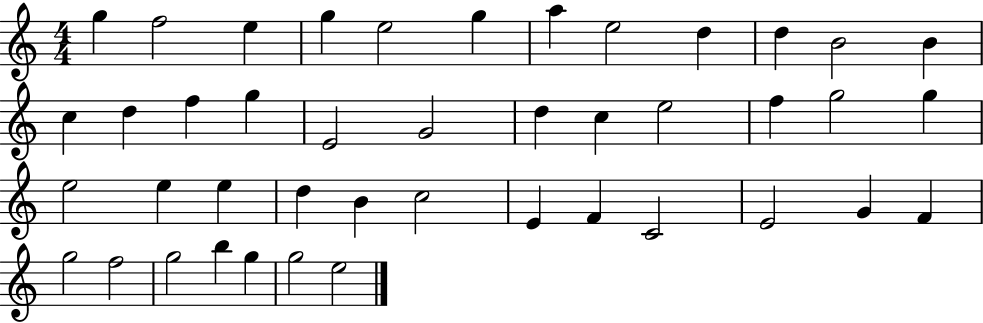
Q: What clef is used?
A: treble